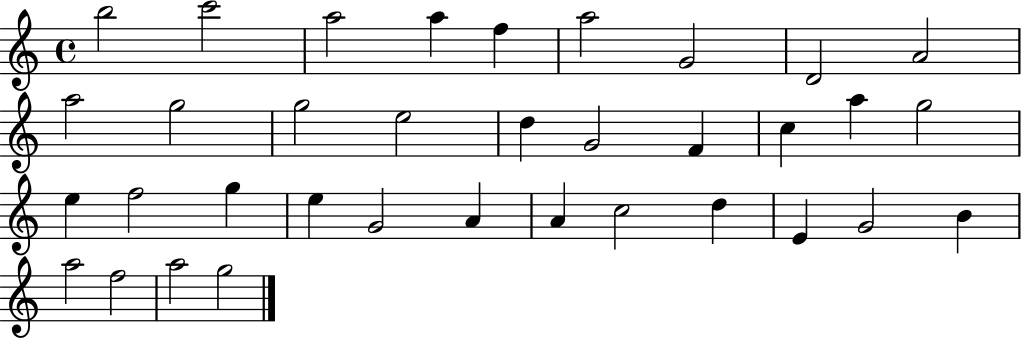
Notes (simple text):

B5/h C6/h A5/h A5/q F5/q A5/h G4/h D4/h A4/h A5/h G5/h G5/h E5/h D5/q G4/h F4/q C5/q A5/q G5/h E5/q F5/h G5/q E5/q G4/h A4/q A4/q C5/h D5/q E4/q G4/h B4/q A5/h F5/h A5/h G5/h